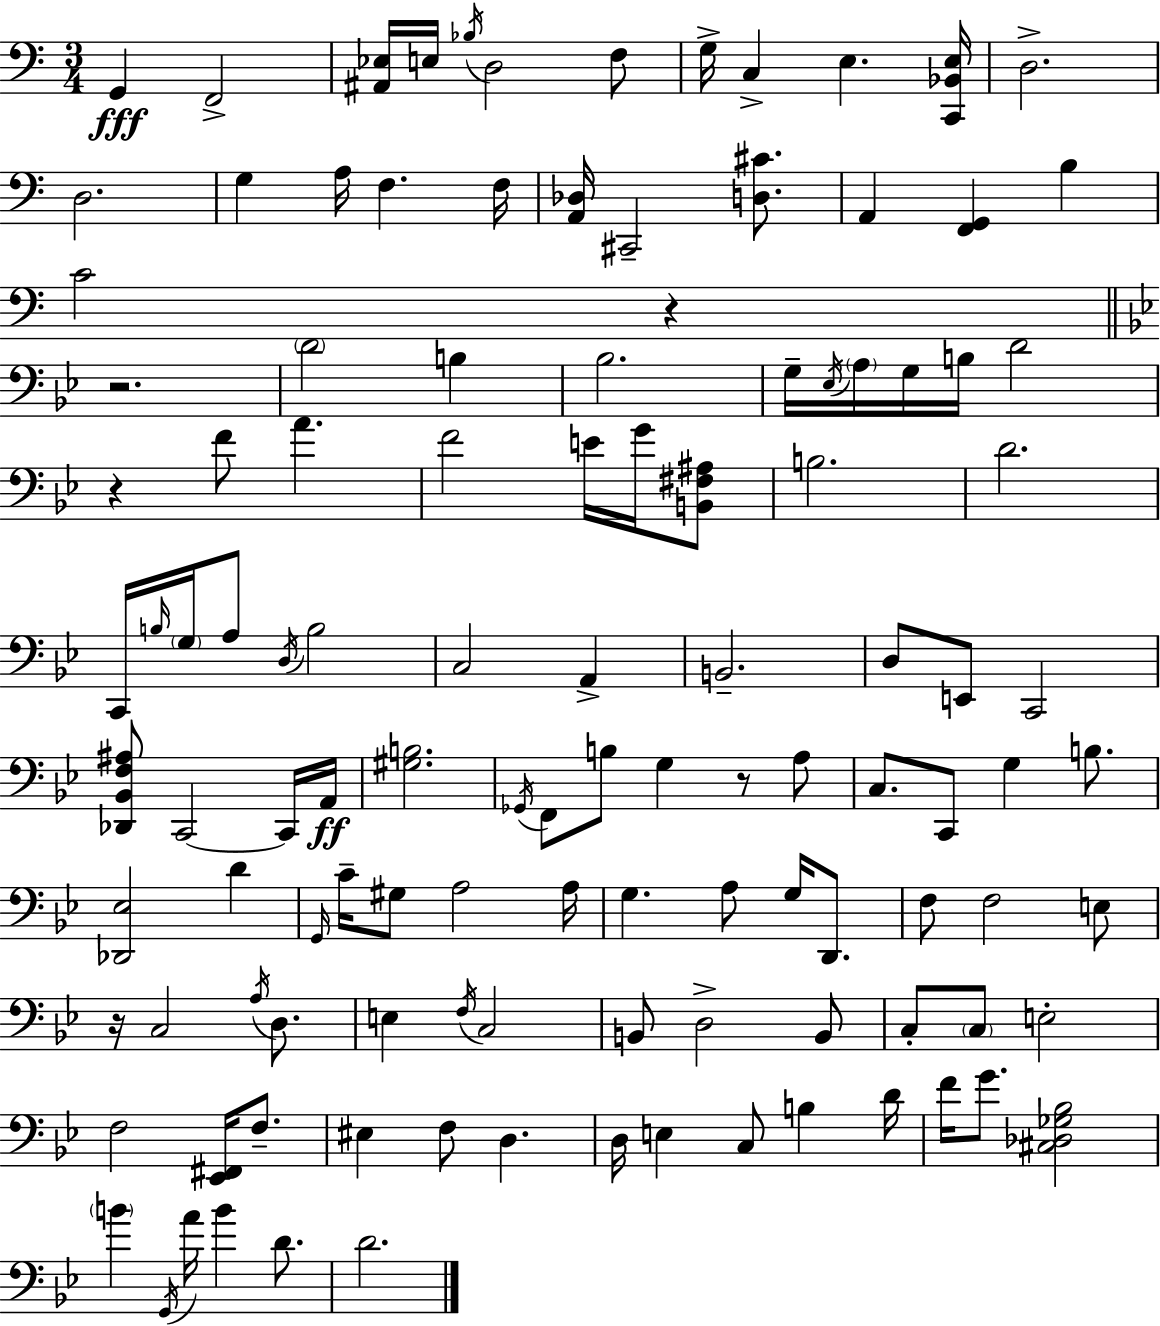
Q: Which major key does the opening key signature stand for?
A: C major